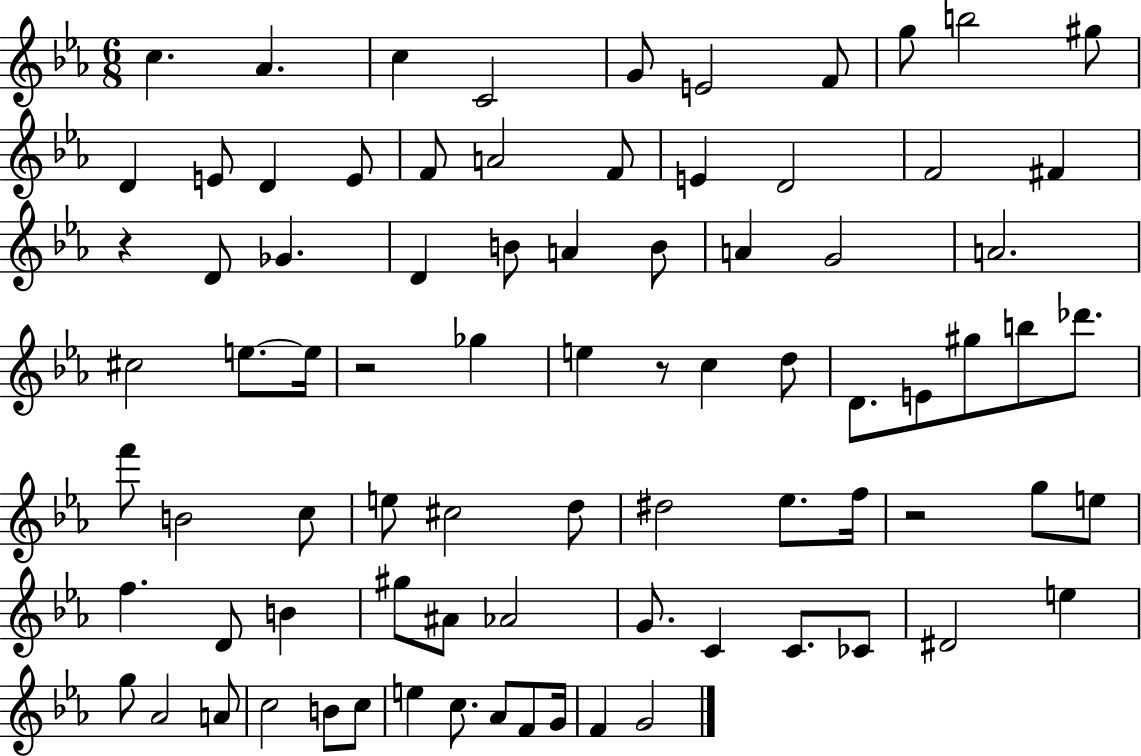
C5/q. Ab4/q. C5/q C4/h G4/e E4/h F4/e G5/e B5/h G#5/e D4/q E4/e D4/q E4/e F4/e A4/h F4/e E4/q D4/h F4/h F#4/q R/q D4/e Gb4/q. D4/q B4/e A4/q B4/e A4/q G4/h A4/h. C#5/h E5/e. E5/s R/h Gb5/q E5/q R/e C5/q D5/e D4/e. E4/e G#5/e B5/e Db6/e. F6/e B4/h C5/e E5/e C#5/h D5/e D#5/h Eb5/e. F5/s R/h G5/e E5/e F5/q. D4/e B4/q G#5/e A#4/e Ab4/h G4/e. C4/q C4/e. Cb4/e D#4/h E5/q G5/e Ab4/h A4/e C5/h B4/e C5/e E5/q C5/e. Ab4/e F4/e G4/s F4/q G4/h